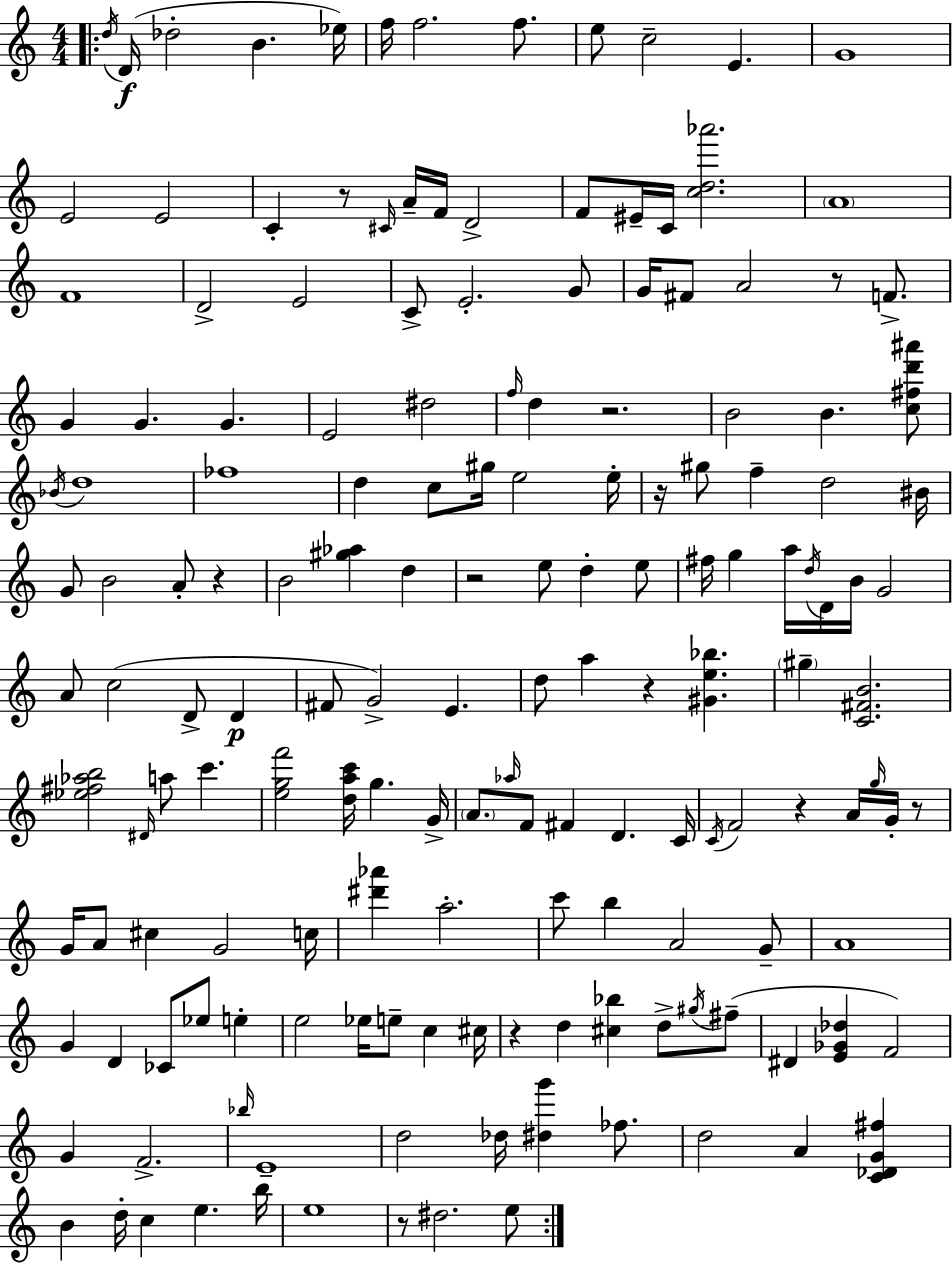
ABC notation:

X:1
T:
M:4/4
L:1/8
K:C
|: {/d/2} (!f!D/2 ._d4 B3 _e/2) | f/2 f6 f3/2 | e !tenuto!c4 E3 | G8 |
E4 E4 | .C2 z {^C/2} !tenuto!A/2 F/2 !accent!D4 | F !tenuto!^E/2 C/2 [cd_a']6 | A8 |
F8 | !accent!D4 E4 | !accent!C .E6 G | G/2 ^F A4 z !accent!=F3/2 |
G2 G3 G3 | E4 ^d4 | {f/2} d2 z6 | B4 B3 [c^fd'^a'] |
{/_B/2} d8 | _f8 | d2 c ^g/2 e4 .e/2 | z/2 ^g !tenuto!f2 d4 ^B/2 |
G B4 .A z2 | B4 [^g_a]2 d2 | z4 e .d2 e | ^f/2 g2 a/2 {/d/2} D/2 B/2 G4 |
A (c4 !accent!D !p!D2 | ^F !accent!G4) E3 | d a2 z2 [^Ge_b]3 | !tenuto!^g2 [C^FB]6 |
[_e^f_ab]4 {^D/2} =a c'3 | [egf']4 [dac']/2 g3 !accent!G/2 | A3/2 {_a/2} F ^F2 D3 C/2 | {/C/2} F4 z2 A/2 {g/2} .G/2 z |
G/2 A ^c2 G4 =c/2 | [^d'_a']2 .=a6 | c' b2 A4 !tenuto!G | A8 |
G2 D2 _C _e .=e2 | e4 _e/2 !tenuto!=e c2 ^c/2 | z2 d2 [^c_b]2 !accent!d {/^g/2} (!tenuto!^f | ^D2 [E_G_d]2 F4) |
G2 !accent!F6 | {_b/2} !tenuto!E8 | d4 _d/2 [^dg']2 _f3/2 | d4 A2 [C_DG^f]2 |
B2 .d/2 c2 e3 b/2 | e8 | z ^d6 e :|